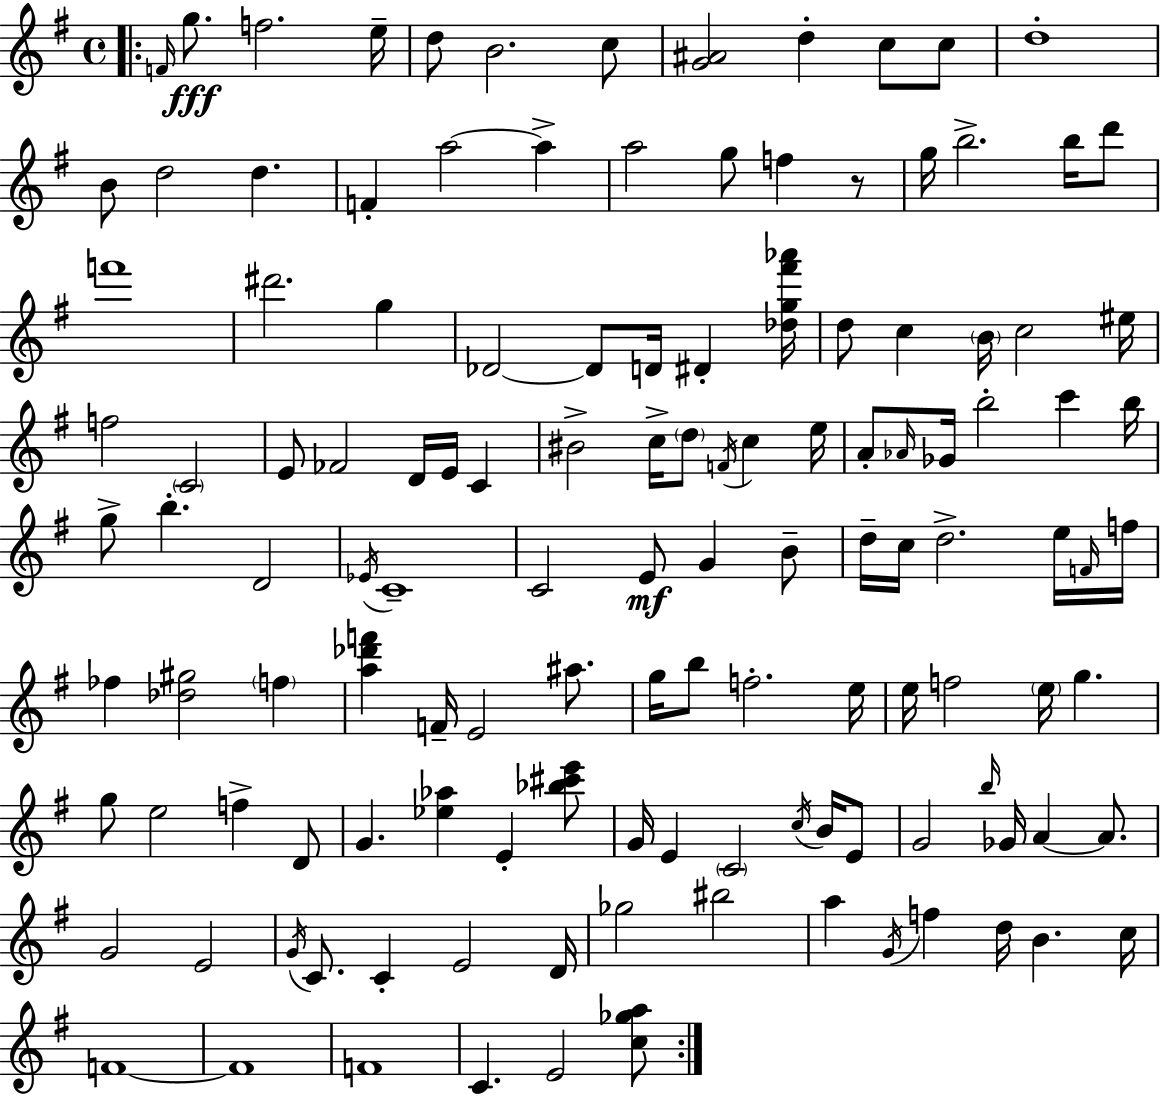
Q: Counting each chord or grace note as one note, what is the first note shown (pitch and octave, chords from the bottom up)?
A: F4